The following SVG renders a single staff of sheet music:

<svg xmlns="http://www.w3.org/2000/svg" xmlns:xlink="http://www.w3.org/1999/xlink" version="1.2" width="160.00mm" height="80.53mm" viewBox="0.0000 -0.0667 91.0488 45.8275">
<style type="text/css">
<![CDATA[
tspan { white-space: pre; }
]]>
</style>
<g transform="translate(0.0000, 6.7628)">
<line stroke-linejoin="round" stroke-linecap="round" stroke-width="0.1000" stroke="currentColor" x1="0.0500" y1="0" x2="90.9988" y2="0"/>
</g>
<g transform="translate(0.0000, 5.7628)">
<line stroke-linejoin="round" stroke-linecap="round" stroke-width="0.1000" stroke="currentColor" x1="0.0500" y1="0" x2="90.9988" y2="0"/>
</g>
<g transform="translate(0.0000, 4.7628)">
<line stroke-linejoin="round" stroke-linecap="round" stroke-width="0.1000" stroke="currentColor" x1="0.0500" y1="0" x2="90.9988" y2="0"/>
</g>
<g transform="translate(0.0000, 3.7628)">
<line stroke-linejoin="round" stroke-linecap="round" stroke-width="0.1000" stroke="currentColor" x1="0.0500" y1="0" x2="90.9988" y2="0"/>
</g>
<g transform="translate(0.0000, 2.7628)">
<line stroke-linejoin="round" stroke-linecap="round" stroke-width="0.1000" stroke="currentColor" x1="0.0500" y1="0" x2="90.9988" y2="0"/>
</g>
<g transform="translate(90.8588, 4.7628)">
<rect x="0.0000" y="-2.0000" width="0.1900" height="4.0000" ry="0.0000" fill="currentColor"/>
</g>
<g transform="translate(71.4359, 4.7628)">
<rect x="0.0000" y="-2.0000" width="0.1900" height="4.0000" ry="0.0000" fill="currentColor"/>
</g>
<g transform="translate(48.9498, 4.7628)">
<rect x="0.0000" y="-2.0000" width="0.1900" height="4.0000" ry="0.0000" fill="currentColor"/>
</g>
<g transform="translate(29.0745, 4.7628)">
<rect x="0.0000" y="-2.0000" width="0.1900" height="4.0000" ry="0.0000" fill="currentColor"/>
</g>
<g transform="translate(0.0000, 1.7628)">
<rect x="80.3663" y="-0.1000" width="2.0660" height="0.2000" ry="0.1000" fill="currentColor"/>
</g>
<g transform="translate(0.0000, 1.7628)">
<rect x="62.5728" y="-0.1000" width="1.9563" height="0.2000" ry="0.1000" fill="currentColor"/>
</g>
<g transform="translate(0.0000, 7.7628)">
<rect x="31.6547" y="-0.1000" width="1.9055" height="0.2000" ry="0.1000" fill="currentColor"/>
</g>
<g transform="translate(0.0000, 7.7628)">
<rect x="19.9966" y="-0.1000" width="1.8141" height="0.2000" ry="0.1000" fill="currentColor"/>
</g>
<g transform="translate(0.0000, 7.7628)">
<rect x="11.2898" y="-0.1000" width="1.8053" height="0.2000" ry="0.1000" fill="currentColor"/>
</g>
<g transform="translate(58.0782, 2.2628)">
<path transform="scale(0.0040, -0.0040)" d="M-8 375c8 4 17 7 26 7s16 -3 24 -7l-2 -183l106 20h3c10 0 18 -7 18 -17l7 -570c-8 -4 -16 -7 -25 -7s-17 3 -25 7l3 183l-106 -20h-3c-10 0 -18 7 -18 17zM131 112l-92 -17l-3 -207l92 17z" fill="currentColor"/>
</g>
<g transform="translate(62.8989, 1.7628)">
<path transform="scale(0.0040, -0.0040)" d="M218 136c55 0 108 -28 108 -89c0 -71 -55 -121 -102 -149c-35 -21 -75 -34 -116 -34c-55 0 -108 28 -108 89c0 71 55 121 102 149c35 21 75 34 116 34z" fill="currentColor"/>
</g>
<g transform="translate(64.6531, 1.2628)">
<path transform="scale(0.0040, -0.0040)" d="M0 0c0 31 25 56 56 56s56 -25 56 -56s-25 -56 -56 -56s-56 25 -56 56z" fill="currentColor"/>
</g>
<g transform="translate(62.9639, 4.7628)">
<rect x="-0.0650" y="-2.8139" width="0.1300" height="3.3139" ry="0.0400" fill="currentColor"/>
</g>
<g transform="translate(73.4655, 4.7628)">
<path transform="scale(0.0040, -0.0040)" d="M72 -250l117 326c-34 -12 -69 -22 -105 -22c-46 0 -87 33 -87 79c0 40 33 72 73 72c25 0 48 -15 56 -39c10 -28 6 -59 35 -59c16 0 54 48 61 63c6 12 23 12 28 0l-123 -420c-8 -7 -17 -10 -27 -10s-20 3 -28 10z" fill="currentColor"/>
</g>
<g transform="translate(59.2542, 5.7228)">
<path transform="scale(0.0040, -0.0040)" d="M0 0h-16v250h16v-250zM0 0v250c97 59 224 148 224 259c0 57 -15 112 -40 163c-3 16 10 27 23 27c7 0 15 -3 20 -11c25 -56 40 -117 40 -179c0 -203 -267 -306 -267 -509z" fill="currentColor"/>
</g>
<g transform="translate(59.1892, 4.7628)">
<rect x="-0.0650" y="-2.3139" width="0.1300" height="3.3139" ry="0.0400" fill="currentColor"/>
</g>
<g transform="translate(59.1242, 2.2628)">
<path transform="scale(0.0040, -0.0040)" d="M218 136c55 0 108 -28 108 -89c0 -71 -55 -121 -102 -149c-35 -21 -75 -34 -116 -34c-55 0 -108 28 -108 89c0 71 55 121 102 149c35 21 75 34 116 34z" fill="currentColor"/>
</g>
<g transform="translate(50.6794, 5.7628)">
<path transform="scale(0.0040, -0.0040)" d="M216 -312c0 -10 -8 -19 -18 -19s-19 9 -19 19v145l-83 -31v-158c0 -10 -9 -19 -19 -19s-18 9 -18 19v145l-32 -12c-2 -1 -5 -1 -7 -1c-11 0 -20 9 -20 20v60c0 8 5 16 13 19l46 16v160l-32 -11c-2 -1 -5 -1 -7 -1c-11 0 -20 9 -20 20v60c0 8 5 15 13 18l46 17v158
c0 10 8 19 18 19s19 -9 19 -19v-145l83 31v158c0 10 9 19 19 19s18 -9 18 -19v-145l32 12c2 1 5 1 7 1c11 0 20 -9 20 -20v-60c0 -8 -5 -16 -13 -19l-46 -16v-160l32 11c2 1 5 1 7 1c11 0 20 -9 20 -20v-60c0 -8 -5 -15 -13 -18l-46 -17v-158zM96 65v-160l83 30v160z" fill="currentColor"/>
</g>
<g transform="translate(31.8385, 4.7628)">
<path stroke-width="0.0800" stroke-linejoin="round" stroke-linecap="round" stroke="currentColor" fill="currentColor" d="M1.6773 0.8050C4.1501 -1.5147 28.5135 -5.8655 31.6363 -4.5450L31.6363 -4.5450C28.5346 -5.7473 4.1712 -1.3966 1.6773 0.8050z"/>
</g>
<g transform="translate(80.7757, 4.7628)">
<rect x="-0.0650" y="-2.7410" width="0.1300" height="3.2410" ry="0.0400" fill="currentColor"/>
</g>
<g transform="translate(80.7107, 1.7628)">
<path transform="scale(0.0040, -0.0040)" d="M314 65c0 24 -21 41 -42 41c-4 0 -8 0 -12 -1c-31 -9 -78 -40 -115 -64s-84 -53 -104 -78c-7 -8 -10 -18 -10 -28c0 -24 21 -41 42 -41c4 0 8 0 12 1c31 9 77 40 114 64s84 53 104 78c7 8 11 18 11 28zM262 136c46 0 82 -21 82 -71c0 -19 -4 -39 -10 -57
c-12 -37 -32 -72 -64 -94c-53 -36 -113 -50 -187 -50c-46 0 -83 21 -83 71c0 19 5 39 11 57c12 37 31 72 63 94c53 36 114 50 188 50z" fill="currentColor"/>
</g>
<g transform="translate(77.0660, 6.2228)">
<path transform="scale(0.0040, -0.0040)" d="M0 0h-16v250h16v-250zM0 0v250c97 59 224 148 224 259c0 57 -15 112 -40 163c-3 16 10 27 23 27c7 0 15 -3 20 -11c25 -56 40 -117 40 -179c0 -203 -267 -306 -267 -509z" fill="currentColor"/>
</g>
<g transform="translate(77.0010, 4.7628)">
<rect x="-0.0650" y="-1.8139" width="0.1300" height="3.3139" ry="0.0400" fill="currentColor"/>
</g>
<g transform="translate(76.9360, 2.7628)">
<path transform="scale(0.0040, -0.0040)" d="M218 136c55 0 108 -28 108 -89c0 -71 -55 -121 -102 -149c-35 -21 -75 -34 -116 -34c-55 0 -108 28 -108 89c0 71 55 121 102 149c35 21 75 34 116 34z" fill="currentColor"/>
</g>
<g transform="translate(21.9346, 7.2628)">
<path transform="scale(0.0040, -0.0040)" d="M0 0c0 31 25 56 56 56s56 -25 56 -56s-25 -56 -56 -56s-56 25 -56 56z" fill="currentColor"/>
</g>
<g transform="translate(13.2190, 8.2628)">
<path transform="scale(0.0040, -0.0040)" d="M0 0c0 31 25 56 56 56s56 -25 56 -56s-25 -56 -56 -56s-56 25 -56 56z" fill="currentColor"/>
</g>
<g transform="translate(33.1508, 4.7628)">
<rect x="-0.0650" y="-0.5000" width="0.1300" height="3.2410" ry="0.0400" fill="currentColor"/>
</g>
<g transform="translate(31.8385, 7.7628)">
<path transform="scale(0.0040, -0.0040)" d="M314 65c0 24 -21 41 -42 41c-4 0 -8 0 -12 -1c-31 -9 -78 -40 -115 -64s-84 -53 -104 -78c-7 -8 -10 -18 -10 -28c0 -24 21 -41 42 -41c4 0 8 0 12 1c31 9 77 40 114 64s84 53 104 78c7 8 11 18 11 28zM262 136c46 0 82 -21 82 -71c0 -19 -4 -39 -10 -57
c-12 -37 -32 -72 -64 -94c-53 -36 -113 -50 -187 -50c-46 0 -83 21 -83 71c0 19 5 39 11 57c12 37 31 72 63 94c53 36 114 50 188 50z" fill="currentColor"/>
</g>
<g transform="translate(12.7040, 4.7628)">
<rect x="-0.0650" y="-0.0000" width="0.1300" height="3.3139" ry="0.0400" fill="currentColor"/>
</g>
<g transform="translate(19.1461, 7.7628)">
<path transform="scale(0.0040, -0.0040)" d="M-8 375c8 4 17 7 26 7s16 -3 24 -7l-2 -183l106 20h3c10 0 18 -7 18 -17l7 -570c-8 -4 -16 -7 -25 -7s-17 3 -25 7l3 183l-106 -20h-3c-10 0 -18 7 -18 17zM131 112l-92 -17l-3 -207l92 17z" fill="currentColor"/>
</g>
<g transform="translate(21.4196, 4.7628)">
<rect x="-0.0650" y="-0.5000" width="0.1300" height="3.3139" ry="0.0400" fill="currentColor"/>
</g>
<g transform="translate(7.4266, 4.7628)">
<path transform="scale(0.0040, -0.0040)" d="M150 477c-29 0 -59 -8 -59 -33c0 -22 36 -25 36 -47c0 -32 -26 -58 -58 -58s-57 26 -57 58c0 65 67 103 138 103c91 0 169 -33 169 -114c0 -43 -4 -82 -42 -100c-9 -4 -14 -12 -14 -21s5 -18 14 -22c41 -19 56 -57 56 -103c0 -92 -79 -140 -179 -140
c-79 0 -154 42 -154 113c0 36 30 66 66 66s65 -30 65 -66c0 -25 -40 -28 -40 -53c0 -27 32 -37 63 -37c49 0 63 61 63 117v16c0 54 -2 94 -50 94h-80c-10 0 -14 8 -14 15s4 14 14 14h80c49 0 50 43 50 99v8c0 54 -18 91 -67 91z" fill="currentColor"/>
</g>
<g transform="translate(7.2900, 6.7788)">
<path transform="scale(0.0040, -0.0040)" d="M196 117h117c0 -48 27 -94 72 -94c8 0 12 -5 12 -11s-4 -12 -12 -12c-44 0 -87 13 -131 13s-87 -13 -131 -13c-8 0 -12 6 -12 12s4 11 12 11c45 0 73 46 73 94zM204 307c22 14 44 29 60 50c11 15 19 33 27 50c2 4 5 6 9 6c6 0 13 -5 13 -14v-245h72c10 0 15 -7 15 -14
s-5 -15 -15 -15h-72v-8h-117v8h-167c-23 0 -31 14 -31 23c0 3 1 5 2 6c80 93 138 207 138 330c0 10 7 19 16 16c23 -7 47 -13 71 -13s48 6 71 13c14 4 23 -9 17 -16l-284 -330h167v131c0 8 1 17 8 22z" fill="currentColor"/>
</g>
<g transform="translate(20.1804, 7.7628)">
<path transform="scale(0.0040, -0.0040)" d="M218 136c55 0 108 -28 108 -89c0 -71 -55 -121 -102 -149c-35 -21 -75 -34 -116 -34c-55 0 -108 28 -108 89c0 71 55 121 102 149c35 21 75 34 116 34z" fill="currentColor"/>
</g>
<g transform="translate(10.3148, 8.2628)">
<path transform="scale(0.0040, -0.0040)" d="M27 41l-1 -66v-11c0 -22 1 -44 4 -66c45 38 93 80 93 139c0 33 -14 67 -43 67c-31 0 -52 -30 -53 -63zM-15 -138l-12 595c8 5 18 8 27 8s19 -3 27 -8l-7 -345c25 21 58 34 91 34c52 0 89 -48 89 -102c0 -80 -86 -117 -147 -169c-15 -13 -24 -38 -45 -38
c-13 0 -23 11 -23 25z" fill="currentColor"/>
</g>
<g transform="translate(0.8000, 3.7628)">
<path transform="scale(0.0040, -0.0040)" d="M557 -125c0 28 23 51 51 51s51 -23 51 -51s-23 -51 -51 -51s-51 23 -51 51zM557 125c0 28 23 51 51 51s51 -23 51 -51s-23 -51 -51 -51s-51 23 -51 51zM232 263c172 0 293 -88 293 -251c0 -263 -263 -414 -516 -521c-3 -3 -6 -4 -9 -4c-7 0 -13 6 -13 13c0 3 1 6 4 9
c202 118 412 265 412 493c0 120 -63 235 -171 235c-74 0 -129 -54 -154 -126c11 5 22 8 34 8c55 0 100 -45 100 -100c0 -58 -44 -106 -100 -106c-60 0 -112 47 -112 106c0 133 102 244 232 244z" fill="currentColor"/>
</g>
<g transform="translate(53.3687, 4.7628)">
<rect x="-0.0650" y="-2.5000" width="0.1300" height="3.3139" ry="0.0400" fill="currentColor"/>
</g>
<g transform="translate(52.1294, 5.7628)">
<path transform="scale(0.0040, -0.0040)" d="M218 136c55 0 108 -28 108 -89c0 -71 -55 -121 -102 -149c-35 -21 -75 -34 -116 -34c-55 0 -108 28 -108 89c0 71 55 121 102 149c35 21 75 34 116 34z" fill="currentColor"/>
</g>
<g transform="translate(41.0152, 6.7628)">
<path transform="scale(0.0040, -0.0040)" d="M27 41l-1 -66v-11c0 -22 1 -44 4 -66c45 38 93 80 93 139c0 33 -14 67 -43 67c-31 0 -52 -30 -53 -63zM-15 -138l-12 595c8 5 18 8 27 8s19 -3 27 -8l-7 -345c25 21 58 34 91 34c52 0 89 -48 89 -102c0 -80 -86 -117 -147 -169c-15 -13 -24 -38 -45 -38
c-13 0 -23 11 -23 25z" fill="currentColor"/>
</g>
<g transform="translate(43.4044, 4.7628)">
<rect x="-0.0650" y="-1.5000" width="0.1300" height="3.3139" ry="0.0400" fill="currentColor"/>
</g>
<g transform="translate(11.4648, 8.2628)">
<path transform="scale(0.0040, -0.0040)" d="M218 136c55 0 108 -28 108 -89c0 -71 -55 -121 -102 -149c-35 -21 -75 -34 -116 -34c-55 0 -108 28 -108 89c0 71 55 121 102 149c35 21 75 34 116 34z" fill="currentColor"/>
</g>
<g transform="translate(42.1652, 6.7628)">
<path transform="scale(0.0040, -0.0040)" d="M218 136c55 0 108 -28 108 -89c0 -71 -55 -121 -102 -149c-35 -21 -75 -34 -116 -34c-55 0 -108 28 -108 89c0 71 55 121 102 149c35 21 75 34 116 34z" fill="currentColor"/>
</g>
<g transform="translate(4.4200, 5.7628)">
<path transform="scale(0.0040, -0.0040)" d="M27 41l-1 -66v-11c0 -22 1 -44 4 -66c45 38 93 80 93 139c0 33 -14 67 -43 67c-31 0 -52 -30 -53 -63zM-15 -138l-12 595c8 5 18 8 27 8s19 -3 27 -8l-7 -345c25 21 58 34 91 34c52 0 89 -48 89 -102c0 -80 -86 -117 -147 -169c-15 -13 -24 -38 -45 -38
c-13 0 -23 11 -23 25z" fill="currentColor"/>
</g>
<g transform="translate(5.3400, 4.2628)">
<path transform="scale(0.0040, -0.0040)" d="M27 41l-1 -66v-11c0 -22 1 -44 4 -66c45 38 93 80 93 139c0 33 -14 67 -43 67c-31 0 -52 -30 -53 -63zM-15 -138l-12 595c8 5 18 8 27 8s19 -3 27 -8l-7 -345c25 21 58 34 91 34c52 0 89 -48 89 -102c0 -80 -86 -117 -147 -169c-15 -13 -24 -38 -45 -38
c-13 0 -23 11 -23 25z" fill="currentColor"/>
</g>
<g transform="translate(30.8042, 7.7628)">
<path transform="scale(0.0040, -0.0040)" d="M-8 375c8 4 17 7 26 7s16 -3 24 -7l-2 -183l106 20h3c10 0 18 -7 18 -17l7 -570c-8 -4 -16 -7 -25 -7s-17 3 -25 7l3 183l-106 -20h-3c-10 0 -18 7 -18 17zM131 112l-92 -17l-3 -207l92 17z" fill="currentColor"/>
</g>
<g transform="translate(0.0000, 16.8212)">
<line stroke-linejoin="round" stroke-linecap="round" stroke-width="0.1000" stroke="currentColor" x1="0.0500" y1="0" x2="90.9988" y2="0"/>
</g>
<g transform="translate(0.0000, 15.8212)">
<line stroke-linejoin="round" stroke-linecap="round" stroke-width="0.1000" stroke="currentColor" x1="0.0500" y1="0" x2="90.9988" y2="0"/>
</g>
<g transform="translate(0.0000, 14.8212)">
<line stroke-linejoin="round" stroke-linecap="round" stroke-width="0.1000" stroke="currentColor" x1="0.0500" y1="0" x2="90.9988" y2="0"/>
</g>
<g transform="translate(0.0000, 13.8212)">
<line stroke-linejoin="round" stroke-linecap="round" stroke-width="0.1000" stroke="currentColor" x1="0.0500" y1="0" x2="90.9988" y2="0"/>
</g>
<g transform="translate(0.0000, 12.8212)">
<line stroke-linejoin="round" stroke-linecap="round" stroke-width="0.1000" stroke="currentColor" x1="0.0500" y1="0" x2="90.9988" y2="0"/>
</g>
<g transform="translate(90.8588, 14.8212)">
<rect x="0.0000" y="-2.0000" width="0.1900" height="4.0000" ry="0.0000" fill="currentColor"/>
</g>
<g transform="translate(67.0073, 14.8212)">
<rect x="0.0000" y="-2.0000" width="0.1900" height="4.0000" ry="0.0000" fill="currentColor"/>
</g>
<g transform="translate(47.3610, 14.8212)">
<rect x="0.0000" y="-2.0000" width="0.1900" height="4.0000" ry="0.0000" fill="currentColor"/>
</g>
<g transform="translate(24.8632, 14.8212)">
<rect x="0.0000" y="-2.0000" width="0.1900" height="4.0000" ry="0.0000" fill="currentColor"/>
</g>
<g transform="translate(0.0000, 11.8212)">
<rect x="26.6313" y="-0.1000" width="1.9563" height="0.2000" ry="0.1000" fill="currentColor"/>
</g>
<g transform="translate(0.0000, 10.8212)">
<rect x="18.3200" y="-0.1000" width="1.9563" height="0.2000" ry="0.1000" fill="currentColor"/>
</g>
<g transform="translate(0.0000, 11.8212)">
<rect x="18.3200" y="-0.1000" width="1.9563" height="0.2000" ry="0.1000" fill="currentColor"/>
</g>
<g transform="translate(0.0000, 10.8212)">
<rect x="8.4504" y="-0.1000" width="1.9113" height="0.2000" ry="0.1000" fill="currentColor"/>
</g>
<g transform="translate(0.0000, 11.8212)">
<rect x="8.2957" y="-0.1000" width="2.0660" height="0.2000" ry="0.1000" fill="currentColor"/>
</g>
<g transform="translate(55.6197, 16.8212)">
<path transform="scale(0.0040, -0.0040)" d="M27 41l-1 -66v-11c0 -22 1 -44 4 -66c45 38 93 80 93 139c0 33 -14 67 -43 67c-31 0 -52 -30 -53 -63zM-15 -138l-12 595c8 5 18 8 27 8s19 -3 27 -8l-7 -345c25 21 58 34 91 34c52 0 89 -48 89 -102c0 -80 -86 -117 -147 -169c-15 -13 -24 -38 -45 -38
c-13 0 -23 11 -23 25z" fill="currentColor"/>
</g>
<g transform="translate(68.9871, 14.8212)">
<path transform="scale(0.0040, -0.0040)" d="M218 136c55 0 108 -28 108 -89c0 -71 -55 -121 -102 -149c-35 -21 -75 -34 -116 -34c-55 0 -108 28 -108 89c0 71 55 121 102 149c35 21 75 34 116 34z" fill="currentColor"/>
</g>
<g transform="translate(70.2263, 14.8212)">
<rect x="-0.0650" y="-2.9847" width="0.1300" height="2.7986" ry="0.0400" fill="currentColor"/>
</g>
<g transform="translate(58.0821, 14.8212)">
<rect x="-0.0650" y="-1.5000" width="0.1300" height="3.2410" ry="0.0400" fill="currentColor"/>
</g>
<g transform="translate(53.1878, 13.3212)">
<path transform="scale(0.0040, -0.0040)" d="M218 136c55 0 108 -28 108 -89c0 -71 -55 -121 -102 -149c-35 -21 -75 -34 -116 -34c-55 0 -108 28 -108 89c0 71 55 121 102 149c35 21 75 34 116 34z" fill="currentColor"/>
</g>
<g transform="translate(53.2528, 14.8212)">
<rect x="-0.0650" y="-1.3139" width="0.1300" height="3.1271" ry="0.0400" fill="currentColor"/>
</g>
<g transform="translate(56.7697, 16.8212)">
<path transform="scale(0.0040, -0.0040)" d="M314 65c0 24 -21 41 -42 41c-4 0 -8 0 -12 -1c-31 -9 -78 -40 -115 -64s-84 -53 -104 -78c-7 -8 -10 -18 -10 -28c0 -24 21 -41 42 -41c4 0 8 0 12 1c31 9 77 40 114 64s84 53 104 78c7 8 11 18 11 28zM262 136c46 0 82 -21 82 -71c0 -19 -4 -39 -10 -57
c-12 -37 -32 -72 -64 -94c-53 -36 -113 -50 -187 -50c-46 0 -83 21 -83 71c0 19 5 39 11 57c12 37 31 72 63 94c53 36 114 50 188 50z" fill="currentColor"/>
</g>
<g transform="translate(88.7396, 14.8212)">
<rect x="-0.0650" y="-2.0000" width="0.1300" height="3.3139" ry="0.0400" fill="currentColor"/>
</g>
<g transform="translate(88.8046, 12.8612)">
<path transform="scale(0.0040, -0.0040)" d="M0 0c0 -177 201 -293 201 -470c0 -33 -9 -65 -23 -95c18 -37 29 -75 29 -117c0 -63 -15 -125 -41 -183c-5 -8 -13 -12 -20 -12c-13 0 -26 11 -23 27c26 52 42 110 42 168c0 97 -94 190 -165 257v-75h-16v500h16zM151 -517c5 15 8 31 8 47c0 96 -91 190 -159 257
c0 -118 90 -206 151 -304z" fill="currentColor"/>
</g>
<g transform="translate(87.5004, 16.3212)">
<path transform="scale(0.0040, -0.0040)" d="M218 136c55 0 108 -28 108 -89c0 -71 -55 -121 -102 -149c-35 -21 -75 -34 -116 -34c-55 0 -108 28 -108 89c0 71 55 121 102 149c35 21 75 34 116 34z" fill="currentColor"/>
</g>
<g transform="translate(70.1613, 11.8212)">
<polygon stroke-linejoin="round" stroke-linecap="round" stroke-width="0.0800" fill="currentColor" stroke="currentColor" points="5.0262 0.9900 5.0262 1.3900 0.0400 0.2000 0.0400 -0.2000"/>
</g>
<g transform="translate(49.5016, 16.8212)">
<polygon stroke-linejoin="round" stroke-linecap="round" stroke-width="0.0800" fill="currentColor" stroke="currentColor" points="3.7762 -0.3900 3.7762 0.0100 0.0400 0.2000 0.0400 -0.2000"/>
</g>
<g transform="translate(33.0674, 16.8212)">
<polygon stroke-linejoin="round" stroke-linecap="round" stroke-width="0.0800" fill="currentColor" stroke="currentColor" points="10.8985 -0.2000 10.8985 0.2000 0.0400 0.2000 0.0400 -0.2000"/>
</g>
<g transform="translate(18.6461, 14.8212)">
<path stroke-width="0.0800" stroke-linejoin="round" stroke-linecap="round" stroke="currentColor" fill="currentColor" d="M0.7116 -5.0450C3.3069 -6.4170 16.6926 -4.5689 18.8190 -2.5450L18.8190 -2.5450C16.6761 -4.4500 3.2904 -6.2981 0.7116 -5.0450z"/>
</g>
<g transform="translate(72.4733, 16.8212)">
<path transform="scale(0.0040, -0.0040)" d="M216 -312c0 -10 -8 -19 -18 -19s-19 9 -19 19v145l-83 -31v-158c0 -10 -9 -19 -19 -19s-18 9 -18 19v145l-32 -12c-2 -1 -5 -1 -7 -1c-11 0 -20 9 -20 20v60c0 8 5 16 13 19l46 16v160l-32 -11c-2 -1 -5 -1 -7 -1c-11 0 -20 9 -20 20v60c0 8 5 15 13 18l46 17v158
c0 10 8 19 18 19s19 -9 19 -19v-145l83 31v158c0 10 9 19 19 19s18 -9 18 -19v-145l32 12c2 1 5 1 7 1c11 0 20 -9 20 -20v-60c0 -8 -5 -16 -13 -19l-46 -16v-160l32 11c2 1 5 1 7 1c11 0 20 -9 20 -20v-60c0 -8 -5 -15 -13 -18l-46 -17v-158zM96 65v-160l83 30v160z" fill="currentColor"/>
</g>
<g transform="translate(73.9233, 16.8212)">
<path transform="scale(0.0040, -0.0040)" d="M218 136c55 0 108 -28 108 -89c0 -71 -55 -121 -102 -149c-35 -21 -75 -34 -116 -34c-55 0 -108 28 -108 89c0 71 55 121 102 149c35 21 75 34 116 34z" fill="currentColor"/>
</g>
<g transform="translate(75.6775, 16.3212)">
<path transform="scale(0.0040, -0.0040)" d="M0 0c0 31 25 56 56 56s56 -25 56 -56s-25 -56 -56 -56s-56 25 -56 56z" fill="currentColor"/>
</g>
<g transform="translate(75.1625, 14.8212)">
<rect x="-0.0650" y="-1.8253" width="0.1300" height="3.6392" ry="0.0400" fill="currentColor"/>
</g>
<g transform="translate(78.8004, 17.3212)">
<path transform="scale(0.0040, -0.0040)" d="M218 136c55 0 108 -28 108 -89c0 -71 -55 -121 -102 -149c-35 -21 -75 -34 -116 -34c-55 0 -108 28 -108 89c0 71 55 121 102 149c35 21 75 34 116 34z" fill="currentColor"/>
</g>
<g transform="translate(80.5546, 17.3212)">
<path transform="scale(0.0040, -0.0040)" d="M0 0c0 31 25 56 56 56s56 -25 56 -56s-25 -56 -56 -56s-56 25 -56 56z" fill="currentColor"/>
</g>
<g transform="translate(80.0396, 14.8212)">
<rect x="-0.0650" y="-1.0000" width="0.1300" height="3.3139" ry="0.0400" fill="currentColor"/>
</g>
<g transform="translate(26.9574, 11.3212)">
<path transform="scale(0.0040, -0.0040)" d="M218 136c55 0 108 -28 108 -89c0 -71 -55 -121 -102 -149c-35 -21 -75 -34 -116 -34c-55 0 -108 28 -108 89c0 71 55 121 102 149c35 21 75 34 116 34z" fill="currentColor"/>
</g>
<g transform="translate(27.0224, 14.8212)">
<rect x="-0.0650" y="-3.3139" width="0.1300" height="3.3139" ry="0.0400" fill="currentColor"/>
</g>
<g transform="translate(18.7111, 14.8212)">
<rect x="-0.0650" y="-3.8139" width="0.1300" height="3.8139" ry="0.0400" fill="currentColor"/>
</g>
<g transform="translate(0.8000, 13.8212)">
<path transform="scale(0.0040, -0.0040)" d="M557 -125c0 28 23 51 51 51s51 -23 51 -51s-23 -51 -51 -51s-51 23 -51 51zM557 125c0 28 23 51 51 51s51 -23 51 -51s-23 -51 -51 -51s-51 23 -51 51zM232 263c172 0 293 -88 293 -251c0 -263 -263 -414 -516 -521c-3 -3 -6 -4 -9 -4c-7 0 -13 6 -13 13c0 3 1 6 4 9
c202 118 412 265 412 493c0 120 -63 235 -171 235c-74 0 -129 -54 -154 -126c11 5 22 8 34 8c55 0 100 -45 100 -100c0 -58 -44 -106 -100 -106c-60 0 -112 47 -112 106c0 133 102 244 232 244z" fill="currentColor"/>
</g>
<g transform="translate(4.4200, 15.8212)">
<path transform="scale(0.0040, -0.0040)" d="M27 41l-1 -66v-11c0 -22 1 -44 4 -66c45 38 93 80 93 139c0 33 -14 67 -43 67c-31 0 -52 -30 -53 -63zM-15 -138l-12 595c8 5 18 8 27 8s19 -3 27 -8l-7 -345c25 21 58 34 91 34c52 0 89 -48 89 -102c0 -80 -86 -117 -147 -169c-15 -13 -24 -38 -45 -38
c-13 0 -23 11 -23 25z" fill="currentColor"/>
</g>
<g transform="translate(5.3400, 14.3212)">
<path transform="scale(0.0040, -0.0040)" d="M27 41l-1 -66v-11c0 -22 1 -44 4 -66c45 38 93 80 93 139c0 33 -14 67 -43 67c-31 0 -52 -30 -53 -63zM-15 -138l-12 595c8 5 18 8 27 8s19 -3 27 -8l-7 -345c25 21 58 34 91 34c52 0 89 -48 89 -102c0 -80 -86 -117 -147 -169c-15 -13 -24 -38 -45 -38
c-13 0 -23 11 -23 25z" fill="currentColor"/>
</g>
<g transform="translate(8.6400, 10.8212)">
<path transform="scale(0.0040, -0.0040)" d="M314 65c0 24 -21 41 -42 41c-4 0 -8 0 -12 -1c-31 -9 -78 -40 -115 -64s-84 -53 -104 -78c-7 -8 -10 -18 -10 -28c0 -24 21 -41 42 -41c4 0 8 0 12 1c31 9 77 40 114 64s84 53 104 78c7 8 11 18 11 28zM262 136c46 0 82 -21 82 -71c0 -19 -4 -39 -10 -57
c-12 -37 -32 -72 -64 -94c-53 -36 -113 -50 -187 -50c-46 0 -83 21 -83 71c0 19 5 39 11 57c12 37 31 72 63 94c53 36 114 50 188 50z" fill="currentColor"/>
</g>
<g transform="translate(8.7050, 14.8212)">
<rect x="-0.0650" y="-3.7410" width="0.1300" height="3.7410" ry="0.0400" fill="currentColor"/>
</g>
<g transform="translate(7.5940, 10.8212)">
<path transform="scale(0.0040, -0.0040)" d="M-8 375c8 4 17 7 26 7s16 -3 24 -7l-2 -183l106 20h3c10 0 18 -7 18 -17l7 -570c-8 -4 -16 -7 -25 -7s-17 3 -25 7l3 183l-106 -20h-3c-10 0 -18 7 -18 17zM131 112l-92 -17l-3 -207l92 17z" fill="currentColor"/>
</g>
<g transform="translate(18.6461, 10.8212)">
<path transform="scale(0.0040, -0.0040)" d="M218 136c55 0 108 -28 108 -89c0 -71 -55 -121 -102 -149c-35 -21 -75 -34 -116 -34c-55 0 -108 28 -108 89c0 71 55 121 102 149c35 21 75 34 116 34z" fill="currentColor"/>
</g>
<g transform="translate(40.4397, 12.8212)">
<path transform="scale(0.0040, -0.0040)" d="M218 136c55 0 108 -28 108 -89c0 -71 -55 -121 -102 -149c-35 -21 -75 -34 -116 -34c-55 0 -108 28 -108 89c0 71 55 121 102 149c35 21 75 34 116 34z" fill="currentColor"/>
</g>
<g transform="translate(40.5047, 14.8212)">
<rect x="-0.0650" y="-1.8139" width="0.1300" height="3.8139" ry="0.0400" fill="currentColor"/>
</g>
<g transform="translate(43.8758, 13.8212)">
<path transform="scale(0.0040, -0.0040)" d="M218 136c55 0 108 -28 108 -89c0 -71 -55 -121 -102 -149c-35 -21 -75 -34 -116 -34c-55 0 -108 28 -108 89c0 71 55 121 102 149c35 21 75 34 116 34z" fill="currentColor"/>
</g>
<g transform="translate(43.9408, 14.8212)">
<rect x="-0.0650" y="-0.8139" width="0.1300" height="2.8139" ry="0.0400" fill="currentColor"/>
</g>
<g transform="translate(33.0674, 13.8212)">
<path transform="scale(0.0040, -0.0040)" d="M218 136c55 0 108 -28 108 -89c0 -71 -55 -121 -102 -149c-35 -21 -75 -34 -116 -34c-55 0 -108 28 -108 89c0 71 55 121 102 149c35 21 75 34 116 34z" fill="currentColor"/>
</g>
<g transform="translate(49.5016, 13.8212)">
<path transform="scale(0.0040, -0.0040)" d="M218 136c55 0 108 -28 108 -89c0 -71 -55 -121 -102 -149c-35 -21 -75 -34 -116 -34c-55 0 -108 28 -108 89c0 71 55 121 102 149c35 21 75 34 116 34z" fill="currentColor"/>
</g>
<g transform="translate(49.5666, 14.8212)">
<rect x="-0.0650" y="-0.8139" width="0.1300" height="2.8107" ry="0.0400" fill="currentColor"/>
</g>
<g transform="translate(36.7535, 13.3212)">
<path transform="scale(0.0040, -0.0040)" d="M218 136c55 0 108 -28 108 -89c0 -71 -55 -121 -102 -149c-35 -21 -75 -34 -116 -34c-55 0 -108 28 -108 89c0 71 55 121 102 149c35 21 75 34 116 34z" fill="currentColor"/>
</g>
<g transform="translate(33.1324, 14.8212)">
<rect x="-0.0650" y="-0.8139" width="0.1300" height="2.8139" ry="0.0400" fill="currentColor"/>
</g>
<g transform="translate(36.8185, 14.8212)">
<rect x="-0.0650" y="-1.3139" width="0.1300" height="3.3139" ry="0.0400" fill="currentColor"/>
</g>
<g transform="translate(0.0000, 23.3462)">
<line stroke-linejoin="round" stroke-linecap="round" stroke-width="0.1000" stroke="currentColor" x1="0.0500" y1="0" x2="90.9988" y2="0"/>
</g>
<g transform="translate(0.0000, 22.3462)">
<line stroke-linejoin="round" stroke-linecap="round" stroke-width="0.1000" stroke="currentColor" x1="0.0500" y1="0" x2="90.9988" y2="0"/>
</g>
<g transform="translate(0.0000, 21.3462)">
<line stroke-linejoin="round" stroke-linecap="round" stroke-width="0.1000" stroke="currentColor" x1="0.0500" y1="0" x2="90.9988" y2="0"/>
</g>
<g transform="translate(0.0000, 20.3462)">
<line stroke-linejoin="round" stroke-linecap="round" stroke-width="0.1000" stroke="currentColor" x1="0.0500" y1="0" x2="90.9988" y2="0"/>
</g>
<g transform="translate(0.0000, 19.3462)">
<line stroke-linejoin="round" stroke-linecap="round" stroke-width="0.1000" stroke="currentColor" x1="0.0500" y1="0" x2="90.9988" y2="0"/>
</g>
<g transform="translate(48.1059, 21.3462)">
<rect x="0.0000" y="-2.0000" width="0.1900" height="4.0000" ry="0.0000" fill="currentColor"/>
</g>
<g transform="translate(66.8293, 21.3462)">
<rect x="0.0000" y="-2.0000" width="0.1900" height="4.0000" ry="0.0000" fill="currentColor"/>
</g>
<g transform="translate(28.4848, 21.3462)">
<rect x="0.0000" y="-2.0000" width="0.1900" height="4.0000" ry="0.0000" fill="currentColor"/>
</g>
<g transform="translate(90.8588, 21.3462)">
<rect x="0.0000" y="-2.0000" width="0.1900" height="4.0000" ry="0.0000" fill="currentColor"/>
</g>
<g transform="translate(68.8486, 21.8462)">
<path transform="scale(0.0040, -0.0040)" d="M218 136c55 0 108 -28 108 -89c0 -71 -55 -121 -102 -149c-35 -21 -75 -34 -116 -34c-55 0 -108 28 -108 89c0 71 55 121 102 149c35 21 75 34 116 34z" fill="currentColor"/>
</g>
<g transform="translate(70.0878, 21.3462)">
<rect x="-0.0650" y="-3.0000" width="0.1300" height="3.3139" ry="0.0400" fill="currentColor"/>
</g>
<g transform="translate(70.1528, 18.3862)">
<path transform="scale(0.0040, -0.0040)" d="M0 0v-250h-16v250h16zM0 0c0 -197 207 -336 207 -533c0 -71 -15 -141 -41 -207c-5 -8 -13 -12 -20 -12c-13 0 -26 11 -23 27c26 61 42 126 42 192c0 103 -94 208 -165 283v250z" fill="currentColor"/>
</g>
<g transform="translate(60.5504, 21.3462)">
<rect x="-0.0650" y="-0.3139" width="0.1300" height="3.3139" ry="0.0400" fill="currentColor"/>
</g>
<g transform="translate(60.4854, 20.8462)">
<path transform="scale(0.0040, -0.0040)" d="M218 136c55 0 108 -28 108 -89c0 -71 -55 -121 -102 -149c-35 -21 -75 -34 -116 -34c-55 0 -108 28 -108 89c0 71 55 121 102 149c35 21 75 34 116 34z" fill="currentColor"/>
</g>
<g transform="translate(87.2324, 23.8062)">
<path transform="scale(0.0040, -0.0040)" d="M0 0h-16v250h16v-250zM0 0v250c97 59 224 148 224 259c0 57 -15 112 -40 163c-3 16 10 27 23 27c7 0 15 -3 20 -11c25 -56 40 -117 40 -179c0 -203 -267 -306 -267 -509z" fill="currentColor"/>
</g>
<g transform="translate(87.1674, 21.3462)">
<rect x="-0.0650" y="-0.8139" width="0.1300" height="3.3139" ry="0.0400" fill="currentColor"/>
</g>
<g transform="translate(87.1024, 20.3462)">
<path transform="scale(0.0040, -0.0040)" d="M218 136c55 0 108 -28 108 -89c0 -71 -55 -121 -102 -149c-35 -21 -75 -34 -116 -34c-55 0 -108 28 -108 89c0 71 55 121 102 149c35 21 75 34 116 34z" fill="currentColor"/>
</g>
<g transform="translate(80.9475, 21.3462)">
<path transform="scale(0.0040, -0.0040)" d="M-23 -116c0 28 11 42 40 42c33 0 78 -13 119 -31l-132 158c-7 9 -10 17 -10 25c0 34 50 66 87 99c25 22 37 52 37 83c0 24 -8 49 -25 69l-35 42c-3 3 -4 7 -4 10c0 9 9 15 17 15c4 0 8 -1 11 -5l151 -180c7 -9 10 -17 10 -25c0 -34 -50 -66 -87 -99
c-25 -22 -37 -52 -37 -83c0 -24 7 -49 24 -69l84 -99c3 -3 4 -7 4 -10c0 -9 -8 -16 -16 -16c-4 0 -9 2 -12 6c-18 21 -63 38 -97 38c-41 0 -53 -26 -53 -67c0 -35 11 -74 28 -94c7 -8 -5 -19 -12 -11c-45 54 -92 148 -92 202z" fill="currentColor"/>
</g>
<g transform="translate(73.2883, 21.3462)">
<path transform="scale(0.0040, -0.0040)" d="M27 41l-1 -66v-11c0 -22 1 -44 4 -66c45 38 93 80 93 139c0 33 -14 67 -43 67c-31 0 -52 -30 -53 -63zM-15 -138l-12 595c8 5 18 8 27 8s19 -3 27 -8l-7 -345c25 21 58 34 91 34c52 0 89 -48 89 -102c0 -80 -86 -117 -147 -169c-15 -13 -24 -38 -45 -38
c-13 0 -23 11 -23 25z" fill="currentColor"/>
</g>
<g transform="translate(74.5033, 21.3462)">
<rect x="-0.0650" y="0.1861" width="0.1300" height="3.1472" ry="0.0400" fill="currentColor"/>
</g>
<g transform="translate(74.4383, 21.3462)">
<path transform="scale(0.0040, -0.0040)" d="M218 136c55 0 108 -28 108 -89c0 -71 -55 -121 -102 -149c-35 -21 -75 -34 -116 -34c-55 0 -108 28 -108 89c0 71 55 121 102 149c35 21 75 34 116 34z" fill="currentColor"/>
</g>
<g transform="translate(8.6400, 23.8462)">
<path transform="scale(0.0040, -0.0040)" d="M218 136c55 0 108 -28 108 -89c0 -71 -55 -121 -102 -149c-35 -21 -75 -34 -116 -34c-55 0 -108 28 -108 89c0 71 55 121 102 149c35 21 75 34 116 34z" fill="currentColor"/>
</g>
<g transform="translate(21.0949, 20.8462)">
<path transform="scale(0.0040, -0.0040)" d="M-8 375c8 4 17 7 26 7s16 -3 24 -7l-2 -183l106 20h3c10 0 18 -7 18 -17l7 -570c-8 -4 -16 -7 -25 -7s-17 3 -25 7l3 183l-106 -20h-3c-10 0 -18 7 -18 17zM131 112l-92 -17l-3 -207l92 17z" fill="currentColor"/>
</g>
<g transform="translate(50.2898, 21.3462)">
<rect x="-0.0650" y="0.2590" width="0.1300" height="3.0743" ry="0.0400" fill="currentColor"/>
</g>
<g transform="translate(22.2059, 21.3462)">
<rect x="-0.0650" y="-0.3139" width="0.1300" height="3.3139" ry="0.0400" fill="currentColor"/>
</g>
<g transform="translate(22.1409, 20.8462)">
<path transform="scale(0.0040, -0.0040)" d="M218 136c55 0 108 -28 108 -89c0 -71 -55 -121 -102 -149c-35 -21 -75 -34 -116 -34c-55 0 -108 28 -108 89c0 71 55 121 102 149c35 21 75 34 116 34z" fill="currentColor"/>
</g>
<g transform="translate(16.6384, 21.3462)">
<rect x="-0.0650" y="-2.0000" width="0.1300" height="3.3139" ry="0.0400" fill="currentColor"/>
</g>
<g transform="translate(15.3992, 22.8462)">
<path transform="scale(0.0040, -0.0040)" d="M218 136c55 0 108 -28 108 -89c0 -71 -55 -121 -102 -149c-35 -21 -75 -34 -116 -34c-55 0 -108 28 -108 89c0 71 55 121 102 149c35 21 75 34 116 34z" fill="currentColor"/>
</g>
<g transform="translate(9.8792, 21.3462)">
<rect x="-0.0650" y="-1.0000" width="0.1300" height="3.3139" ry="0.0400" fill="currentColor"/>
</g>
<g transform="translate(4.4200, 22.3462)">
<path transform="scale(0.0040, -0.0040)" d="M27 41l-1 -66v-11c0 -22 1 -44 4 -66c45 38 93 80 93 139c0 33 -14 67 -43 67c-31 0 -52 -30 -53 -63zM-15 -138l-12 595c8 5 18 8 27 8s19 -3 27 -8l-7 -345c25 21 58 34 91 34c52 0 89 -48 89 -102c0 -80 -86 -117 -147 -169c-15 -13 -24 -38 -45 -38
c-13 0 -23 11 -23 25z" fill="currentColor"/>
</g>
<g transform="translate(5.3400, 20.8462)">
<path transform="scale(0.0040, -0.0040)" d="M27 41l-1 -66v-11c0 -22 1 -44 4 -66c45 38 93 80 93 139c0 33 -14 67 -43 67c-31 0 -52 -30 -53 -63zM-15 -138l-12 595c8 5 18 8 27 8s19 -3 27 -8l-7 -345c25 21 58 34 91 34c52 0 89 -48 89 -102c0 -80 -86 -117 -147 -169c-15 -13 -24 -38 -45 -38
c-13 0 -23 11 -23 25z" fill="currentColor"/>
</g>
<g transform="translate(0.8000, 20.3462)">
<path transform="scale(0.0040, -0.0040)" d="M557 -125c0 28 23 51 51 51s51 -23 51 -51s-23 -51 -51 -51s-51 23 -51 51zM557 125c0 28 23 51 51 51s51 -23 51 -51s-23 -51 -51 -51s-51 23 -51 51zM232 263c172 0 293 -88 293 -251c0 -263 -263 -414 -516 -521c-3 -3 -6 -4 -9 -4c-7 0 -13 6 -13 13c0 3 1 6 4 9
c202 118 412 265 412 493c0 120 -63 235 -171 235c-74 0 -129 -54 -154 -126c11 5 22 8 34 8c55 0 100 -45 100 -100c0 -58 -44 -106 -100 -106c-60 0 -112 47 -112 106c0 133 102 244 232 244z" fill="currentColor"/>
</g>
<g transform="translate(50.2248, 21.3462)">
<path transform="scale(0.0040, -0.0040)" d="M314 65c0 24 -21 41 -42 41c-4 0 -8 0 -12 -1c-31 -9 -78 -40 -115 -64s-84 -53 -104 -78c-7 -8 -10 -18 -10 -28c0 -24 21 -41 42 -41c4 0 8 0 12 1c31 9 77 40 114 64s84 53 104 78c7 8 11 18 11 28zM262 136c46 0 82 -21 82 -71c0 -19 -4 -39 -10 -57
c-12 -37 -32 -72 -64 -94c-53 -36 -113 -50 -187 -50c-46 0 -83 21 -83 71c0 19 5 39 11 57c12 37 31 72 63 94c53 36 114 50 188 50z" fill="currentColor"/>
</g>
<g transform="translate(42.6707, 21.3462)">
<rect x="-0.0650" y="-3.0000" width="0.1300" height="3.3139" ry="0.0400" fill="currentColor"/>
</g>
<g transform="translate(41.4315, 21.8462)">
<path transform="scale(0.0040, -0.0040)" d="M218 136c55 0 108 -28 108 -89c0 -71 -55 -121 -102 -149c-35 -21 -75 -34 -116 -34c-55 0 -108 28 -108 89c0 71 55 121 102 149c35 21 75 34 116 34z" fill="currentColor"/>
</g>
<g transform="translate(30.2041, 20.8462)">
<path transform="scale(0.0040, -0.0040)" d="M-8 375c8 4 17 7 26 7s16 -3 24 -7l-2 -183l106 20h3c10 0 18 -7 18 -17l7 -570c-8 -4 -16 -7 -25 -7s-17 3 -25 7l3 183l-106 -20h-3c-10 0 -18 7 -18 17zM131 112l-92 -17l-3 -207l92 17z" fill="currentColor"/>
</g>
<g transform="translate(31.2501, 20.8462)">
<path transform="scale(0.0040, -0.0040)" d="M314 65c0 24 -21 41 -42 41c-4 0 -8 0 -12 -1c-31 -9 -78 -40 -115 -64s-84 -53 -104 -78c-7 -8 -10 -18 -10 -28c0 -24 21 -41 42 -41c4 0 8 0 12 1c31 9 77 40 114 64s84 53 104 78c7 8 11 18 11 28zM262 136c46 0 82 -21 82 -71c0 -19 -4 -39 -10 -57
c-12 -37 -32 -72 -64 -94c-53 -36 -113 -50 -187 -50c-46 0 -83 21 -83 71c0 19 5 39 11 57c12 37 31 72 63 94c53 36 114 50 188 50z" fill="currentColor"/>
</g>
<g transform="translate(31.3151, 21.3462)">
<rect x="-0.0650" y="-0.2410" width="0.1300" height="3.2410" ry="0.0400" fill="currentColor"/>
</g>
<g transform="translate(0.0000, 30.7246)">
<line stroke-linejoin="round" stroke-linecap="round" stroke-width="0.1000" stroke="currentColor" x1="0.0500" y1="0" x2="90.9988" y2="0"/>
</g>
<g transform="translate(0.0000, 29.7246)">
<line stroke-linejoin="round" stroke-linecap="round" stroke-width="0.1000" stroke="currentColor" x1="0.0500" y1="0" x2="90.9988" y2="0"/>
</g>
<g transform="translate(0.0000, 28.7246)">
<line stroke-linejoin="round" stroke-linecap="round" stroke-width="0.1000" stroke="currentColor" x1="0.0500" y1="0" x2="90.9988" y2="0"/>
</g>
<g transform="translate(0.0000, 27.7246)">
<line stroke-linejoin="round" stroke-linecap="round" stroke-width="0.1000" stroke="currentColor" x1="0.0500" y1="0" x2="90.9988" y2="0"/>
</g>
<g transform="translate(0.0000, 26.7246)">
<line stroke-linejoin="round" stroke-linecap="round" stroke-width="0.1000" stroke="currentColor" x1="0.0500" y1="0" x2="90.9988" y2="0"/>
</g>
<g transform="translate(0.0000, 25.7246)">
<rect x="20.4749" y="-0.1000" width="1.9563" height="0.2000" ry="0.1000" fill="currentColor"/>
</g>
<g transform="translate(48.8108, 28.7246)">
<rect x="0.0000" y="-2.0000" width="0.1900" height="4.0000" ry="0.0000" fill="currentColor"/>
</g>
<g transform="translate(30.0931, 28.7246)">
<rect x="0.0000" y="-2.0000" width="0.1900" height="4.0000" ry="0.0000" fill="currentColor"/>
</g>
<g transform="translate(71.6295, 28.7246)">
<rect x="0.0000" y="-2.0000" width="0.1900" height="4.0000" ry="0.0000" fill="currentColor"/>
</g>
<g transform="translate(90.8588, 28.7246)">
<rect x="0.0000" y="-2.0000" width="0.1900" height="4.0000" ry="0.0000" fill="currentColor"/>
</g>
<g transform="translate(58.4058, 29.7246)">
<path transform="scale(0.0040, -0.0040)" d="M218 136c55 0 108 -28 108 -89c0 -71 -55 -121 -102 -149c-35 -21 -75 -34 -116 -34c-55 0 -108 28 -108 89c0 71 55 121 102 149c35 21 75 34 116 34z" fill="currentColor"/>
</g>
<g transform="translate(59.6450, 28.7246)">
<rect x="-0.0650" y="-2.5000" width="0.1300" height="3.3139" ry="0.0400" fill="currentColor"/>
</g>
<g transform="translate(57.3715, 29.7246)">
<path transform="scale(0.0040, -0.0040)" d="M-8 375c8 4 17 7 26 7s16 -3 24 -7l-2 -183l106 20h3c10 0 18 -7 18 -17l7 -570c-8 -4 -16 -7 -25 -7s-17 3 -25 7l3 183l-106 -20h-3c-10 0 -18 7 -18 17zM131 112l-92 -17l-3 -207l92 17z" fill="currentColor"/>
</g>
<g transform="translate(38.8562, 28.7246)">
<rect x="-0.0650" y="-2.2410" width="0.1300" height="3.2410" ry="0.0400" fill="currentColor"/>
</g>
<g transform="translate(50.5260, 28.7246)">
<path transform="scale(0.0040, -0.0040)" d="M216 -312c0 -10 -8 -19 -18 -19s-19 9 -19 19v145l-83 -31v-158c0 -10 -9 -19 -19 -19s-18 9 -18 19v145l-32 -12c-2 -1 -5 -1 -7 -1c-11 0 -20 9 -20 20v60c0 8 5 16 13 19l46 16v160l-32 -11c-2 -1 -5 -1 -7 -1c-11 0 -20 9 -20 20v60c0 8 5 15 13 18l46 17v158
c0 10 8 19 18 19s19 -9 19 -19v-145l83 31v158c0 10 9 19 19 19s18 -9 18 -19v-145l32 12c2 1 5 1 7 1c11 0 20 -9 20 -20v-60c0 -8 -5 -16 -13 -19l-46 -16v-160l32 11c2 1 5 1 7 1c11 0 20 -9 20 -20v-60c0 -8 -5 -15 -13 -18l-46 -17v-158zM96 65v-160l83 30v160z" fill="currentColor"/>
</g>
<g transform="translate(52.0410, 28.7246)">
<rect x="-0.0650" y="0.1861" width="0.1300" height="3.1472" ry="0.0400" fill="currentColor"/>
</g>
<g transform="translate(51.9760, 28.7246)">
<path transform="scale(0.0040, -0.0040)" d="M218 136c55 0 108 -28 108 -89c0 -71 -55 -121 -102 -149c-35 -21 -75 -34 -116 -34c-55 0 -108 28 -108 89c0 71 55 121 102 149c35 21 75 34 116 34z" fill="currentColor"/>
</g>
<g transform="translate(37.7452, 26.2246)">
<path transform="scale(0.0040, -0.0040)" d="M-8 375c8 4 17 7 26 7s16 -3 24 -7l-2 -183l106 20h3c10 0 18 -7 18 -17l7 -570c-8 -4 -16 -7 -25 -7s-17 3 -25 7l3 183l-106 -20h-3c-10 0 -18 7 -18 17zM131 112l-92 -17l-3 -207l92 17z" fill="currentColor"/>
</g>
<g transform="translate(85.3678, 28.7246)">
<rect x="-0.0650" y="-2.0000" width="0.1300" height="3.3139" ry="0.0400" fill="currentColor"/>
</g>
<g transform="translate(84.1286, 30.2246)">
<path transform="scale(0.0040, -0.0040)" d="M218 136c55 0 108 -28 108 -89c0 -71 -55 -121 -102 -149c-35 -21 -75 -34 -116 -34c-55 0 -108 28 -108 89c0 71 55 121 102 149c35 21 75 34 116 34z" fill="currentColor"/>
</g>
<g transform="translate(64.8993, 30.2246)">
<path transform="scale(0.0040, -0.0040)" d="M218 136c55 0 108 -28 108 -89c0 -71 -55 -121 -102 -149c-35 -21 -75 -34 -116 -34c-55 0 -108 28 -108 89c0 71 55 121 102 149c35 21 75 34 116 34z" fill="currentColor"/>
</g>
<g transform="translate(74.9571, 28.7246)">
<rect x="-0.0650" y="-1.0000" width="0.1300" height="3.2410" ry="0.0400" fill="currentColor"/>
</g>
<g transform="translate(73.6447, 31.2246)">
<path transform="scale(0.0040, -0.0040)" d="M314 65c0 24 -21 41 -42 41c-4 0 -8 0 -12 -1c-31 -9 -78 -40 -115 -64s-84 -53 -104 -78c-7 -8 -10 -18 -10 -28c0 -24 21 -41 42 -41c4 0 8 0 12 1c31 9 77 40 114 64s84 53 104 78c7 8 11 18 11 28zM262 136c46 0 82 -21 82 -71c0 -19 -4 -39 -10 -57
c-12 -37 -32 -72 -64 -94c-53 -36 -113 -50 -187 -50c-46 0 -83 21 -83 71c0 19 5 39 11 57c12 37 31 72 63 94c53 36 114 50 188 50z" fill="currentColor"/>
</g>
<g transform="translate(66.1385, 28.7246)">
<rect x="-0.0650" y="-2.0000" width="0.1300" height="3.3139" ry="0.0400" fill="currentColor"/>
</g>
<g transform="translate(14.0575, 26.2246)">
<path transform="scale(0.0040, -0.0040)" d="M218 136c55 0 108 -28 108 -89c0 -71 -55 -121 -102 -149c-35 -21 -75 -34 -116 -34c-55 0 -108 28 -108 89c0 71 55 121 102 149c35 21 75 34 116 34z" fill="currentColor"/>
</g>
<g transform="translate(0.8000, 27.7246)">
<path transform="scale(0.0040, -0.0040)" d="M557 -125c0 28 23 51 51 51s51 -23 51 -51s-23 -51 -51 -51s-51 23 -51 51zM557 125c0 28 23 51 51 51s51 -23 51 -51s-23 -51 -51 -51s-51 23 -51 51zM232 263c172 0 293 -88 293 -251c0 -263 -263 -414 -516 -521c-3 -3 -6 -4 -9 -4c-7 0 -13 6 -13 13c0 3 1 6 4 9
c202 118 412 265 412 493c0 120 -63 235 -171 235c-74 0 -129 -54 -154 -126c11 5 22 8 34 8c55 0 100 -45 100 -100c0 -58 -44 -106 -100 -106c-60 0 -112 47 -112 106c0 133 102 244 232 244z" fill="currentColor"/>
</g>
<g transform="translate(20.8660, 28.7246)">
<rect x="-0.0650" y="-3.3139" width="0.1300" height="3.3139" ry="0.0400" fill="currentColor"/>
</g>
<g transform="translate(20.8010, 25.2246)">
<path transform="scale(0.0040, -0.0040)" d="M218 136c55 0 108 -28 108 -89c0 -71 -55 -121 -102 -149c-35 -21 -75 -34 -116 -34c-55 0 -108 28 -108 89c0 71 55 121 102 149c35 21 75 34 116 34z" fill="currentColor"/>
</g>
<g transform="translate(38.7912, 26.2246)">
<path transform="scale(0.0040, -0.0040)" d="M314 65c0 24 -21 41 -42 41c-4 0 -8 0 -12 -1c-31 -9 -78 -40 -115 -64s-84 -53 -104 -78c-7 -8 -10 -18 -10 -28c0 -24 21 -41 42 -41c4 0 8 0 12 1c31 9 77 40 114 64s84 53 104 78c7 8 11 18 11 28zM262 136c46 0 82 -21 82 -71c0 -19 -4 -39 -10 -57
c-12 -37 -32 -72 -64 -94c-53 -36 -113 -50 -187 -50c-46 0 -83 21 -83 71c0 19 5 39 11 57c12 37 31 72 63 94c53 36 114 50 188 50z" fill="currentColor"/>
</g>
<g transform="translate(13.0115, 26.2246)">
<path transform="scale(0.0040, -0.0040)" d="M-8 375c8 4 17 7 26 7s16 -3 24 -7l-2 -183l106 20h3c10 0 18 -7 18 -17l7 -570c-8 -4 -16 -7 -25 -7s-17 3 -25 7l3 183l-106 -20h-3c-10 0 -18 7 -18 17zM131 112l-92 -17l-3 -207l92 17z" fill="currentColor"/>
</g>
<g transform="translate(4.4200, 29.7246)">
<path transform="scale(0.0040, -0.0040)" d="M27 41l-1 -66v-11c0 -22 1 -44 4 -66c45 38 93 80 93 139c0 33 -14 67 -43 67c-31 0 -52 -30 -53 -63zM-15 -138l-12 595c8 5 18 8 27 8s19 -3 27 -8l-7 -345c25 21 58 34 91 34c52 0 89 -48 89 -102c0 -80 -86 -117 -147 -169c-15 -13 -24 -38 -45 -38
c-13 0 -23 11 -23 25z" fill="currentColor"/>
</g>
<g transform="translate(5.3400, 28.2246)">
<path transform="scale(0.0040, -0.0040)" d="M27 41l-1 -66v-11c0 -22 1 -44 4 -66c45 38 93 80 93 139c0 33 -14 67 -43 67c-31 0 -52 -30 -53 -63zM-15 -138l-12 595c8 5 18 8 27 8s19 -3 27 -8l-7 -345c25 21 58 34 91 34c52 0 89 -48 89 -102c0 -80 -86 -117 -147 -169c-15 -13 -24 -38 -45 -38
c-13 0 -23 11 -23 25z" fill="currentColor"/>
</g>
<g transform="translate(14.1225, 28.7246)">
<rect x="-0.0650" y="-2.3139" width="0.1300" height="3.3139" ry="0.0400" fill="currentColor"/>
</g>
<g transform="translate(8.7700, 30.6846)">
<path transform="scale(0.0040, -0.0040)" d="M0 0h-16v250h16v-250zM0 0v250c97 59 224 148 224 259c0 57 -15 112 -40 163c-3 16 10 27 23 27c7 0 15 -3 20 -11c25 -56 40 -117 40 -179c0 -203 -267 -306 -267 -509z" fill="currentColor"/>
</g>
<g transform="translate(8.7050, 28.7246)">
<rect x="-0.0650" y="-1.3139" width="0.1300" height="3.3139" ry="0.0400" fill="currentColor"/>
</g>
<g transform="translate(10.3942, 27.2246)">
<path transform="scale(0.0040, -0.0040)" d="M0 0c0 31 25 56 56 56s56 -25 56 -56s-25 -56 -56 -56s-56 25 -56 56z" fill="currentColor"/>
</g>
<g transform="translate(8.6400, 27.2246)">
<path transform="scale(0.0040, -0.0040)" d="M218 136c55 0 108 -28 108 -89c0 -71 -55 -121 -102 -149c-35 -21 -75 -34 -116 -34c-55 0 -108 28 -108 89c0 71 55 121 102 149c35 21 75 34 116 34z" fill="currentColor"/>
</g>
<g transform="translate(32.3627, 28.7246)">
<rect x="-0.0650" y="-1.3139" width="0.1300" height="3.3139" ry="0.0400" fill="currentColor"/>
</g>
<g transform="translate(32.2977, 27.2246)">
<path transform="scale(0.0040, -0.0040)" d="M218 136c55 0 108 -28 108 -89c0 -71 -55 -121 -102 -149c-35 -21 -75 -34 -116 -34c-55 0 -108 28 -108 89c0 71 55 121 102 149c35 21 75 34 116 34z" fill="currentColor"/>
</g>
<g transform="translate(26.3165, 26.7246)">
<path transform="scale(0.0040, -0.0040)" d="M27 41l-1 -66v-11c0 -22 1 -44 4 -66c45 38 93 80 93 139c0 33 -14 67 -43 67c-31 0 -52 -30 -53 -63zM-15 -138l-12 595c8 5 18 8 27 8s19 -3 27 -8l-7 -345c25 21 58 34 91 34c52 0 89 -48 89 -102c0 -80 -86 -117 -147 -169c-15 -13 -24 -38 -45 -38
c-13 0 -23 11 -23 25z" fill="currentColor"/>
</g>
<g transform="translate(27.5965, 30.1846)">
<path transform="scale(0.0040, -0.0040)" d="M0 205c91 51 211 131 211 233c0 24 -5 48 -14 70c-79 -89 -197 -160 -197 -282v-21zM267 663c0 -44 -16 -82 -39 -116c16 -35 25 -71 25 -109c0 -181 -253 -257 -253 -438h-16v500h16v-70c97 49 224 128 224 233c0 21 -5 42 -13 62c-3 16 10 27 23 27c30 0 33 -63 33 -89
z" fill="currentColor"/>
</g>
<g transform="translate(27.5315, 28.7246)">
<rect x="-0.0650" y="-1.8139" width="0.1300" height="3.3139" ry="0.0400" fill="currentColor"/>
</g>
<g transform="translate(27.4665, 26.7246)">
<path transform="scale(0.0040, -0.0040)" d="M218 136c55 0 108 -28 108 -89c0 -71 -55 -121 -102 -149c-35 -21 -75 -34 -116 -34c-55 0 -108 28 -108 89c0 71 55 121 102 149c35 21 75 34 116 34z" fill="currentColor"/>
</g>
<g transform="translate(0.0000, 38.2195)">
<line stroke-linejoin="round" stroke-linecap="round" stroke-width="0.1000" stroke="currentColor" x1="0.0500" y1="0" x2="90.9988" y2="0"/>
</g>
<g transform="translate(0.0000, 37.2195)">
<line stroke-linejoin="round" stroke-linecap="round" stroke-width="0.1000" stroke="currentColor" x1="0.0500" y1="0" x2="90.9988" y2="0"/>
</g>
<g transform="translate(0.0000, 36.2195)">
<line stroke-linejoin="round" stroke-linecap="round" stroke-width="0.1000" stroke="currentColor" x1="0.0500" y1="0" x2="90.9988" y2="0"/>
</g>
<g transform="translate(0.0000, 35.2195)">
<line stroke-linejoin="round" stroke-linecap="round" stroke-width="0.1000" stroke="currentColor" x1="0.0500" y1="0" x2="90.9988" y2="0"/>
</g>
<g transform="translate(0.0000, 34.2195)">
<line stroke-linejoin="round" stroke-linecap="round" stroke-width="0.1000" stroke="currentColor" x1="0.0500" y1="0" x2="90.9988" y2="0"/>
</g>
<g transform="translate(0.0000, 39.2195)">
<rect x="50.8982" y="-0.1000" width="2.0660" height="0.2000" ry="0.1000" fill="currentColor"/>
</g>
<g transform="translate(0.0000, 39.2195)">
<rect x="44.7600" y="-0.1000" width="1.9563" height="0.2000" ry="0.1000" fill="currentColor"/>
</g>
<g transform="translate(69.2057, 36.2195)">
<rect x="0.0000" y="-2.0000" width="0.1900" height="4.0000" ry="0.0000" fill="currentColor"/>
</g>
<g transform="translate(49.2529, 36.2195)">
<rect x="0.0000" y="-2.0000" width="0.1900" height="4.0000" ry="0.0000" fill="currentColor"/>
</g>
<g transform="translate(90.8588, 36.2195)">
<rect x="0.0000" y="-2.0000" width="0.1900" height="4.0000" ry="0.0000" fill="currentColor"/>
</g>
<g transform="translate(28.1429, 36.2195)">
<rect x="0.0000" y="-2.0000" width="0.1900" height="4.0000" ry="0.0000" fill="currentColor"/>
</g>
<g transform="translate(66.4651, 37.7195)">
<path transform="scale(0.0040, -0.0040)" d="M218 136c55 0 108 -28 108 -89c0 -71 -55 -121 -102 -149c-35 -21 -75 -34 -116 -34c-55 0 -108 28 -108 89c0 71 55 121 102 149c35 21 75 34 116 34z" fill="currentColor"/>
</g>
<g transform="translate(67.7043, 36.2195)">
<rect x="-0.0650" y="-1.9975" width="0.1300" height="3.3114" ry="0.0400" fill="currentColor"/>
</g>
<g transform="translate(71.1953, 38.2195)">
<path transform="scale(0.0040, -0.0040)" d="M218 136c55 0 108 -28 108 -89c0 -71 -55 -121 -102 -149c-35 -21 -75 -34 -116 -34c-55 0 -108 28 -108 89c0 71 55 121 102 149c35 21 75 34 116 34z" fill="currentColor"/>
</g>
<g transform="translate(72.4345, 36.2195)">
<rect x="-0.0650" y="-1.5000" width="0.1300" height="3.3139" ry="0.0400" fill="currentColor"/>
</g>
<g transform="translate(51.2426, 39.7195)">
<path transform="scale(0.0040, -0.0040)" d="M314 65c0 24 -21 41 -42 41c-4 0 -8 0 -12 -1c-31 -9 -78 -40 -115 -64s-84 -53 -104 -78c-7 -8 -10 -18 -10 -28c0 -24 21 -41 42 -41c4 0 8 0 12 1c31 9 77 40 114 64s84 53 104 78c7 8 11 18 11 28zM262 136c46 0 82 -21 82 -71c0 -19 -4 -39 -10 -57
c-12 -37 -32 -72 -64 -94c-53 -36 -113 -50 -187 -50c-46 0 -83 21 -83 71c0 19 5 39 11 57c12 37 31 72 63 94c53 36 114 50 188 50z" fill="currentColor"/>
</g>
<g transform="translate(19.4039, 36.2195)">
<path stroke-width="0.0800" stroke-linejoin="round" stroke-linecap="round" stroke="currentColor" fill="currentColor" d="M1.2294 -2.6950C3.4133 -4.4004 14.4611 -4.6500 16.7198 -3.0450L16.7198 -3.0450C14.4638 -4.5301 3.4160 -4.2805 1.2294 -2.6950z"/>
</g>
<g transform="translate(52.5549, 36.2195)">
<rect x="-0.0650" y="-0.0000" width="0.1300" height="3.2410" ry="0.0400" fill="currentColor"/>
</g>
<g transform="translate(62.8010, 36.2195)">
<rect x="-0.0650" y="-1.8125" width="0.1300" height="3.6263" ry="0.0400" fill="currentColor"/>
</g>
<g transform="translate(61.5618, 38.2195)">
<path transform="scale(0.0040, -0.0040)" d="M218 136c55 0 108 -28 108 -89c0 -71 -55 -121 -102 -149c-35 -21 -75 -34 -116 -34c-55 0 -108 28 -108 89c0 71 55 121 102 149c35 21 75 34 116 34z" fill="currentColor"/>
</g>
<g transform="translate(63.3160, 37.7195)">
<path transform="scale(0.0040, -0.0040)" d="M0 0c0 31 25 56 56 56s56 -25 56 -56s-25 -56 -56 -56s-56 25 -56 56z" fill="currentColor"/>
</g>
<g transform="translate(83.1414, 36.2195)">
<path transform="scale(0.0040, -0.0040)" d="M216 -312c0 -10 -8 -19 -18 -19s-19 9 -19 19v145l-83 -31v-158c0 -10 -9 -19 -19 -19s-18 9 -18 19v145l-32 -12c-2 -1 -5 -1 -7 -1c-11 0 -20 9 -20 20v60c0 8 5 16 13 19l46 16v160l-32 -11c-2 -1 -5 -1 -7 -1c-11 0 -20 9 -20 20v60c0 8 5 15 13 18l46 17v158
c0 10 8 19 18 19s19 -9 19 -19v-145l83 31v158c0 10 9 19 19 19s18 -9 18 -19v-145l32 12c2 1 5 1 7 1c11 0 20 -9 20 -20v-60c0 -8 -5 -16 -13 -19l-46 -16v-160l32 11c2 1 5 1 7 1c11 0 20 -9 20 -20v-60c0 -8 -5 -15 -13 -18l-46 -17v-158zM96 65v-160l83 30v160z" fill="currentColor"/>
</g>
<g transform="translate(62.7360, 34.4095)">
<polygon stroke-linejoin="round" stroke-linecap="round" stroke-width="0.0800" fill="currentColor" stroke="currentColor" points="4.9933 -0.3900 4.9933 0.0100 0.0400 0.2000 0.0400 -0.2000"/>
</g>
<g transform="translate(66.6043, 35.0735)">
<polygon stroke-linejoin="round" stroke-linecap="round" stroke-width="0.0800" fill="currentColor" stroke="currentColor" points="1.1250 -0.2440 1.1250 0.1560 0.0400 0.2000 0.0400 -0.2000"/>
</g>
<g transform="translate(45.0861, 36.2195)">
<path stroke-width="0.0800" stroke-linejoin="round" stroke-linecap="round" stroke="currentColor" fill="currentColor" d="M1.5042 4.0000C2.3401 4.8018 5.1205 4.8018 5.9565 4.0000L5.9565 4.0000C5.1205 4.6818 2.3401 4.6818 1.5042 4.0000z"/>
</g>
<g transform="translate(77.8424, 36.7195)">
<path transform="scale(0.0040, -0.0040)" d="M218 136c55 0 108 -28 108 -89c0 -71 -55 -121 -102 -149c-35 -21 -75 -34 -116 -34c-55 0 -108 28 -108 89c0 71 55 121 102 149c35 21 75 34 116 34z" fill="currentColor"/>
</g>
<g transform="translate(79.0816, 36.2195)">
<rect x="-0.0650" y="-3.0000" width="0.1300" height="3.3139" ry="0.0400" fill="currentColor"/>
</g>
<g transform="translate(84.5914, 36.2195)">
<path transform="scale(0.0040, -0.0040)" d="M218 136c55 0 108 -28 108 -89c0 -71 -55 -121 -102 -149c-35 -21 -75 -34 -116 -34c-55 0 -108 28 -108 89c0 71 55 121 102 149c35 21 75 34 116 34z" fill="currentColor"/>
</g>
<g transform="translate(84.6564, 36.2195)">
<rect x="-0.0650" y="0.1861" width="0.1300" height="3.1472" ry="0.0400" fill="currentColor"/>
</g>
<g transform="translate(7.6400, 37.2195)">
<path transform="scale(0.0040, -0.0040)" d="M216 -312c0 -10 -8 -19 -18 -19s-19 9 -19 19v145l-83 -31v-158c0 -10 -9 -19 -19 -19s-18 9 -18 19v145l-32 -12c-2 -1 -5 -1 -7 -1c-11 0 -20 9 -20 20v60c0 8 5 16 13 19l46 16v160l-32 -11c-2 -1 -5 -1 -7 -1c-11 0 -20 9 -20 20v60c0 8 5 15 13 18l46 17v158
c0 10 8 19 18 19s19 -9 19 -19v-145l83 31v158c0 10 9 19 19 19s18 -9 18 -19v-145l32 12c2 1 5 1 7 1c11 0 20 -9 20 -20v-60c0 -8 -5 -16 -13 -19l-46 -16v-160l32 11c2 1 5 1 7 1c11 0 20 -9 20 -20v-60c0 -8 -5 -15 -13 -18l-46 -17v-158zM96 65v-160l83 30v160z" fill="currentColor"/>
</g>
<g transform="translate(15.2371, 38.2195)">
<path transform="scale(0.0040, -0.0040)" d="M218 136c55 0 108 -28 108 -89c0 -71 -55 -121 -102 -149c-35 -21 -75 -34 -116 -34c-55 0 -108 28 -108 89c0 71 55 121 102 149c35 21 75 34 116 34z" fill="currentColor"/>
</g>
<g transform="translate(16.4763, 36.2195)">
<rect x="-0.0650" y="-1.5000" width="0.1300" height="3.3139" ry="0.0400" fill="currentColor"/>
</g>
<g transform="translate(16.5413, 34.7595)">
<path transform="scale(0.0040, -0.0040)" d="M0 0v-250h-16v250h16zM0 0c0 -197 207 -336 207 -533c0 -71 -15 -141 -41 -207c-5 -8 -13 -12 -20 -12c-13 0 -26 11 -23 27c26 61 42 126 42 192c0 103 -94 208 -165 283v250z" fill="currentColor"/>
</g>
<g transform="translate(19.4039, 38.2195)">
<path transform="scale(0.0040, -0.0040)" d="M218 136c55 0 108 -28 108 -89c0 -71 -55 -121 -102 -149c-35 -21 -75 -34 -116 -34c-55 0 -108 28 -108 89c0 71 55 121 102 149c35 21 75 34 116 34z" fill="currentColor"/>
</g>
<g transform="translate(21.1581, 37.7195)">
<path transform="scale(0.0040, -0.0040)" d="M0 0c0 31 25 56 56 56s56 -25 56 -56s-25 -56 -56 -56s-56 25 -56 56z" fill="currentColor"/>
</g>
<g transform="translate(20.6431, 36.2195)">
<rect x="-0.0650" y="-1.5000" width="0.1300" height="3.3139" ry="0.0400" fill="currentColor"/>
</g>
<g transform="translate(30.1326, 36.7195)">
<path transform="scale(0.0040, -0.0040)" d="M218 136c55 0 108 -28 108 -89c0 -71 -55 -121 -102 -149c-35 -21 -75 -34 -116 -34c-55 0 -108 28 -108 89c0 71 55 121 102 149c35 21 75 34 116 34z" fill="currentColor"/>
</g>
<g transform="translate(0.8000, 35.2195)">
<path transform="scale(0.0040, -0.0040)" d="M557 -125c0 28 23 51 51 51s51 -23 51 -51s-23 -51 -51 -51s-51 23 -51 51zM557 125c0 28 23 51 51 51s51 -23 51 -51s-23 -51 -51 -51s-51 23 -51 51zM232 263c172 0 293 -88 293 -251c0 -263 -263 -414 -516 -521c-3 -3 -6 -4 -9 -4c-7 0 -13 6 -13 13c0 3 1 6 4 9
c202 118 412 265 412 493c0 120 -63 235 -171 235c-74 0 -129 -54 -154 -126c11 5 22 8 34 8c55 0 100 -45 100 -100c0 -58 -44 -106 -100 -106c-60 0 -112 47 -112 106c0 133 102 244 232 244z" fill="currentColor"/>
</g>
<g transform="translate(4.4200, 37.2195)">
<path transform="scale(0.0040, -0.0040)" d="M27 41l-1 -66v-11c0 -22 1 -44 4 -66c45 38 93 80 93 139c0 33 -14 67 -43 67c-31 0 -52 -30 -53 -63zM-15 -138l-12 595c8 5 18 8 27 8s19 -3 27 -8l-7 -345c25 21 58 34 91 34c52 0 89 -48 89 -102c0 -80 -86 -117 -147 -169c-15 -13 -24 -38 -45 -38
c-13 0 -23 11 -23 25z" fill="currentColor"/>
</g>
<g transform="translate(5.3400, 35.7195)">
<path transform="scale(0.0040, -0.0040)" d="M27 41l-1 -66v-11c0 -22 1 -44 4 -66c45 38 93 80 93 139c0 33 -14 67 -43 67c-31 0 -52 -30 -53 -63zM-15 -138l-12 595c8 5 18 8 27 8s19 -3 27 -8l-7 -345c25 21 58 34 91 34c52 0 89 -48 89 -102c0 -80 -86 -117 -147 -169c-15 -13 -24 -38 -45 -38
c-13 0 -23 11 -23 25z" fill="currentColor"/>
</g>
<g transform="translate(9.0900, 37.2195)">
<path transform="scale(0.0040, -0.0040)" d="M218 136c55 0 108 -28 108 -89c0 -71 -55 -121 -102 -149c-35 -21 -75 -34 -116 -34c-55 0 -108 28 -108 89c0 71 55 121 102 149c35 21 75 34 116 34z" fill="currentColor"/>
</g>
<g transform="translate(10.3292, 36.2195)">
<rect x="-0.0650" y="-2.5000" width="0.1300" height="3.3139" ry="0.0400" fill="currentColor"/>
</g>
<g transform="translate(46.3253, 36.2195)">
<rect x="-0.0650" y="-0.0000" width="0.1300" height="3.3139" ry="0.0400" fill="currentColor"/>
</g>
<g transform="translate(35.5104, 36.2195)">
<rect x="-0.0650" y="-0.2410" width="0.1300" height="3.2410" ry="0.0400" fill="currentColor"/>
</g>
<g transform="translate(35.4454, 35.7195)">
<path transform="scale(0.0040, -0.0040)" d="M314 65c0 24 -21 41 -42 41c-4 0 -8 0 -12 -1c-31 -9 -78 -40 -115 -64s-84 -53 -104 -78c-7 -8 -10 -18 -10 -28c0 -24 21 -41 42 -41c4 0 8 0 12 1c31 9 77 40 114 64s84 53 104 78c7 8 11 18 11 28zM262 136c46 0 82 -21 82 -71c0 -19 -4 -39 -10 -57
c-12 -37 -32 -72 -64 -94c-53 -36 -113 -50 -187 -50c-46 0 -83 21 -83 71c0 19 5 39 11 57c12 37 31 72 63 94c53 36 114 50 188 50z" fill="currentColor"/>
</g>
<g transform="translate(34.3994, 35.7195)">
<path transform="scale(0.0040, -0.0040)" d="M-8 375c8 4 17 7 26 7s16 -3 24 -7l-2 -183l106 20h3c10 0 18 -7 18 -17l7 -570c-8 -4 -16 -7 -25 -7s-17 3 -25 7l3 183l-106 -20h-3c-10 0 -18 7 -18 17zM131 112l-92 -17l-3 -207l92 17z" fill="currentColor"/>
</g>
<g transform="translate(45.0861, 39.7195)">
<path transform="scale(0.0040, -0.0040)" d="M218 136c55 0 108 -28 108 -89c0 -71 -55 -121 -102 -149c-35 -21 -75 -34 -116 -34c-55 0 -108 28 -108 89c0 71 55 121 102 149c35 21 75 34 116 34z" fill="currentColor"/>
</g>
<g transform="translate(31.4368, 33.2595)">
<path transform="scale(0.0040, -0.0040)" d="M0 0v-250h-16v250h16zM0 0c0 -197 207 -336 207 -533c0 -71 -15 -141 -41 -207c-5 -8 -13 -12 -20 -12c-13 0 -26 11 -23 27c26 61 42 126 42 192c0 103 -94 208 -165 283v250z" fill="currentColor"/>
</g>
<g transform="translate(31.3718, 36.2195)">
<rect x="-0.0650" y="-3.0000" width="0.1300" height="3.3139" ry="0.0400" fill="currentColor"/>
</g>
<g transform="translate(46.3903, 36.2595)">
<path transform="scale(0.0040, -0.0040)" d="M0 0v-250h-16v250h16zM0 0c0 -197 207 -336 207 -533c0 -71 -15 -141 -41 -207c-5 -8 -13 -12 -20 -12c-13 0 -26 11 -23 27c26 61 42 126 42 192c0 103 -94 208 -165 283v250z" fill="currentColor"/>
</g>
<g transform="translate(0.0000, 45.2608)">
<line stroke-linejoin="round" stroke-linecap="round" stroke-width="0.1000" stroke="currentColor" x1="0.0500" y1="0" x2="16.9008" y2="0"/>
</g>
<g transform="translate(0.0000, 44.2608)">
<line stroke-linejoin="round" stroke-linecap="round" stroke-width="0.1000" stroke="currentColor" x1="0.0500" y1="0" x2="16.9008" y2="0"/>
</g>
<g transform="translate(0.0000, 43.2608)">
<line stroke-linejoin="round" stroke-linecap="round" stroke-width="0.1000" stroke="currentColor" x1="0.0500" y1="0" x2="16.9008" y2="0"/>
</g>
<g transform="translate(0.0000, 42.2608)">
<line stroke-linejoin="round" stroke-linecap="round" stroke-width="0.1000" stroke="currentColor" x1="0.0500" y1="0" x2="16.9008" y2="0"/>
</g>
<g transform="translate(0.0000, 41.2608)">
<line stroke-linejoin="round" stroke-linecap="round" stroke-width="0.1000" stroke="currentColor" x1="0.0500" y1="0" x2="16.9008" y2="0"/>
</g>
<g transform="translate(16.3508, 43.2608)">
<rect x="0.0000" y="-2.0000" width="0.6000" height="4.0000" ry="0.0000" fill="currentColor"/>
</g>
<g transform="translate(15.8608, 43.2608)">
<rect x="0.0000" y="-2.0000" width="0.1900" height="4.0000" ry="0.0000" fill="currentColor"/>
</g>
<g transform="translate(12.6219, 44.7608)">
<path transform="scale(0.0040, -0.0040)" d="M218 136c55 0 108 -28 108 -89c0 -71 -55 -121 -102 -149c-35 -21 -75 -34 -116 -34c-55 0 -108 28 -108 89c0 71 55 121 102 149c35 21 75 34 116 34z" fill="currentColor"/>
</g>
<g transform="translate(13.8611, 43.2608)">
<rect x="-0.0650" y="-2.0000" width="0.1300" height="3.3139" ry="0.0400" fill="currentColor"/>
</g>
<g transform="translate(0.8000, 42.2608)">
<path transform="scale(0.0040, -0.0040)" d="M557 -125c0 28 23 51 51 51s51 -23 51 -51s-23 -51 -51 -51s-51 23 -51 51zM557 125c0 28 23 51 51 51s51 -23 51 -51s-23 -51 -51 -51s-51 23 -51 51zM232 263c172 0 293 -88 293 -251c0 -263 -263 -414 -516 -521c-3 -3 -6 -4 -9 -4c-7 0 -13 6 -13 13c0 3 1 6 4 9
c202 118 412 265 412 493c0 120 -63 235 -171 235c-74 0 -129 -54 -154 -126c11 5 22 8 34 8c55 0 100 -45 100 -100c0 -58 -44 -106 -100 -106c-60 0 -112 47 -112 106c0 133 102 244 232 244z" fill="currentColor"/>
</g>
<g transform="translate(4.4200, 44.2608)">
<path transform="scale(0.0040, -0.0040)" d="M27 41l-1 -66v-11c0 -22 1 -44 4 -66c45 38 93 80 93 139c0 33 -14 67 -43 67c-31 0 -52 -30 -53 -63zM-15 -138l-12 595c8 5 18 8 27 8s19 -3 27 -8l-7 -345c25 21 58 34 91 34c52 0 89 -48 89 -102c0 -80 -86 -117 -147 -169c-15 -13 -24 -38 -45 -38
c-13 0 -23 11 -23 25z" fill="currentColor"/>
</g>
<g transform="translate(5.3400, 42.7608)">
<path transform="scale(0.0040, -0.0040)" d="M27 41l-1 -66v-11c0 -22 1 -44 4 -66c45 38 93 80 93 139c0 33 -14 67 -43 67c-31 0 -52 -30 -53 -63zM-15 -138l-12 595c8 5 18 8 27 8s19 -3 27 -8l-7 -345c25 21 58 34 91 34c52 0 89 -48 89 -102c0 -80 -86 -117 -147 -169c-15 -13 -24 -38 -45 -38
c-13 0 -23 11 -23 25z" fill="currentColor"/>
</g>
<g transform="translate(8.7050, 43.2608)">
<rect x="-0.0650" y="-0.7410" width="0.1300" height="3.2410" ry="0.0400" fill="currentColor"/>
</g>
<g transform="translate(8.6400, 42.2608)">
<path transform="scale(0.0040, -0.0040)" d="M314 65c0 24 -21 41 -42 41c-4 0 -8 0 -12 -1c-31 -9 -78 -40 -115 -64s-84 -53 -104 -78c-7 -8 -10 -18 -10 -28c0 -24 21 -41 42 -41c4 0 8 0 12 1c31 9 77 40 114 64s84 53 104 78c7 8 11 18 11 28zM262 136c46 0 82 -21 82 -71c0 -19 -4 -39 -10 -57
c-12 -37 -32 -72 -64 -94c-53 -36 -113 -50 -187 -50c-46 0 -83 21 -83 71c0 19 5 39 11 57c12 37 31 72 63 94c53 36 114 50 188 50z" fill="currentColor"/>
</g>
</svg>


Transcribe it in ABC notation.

X:1
T:
M:3/4
L:1/8
K:Bb clef=bass
_D,,3 =E,,3 | (=E,,4 _G,,2 | ^B,,2 =B, C3) | z A, C4 |
=E4 (=E2 | D2 F, G,) A, F, | F, G, _G,,4 | D, ^G,,3/2 F,,3 A,,/2 |
F,,2 A,,2 =E,2 | =E,4 C,2 | D,4 E,2 | C, _D,2 z2 F, |
G,3/2 =B,2 D2 _A,/2 | G,2 =B,4 | ^D,2 =B,,2 A,,2 | F,,4 A,,2 |
^B,,2 G,, (G,,3 | C, =E,4) D,,- | D,,4 G,,3/2 A,,/2 | G,,2 C,2 ^D,2 |
F,4 A,,2 |]